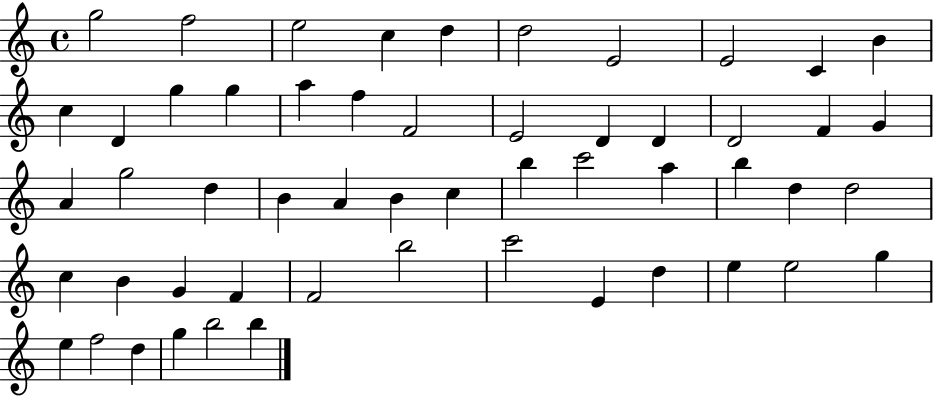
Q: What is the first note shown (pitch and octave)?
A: G5